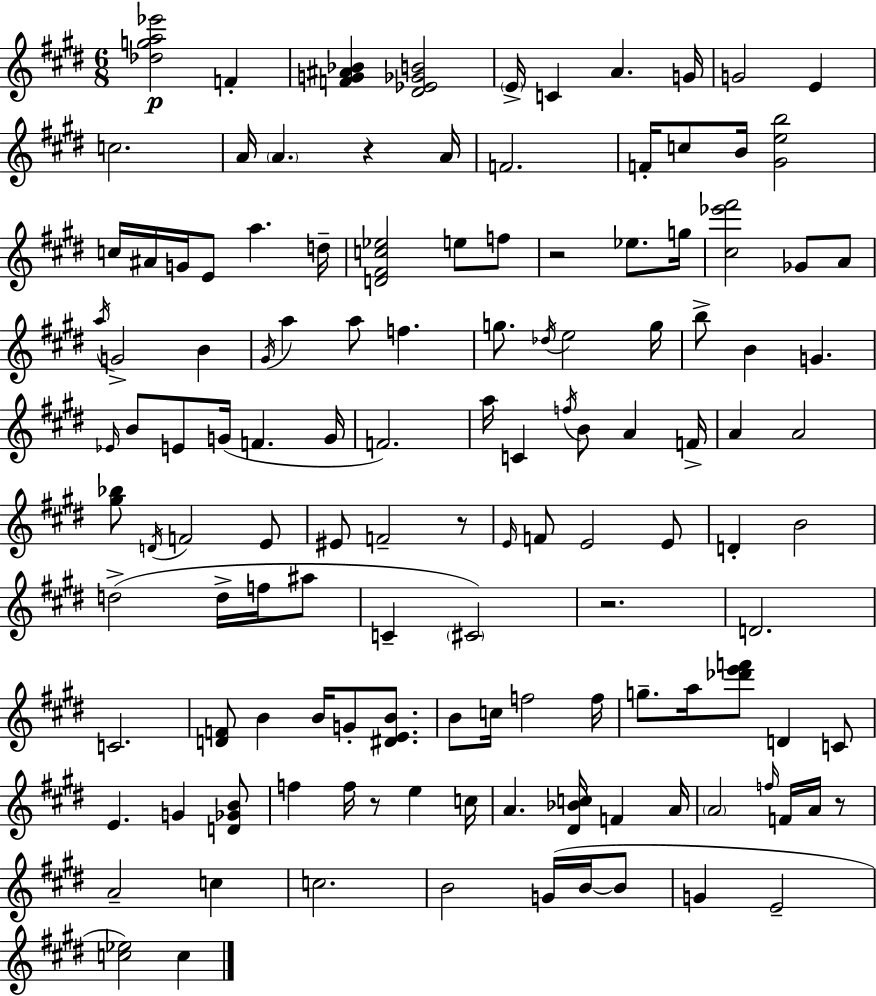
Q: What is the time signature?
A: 6/8